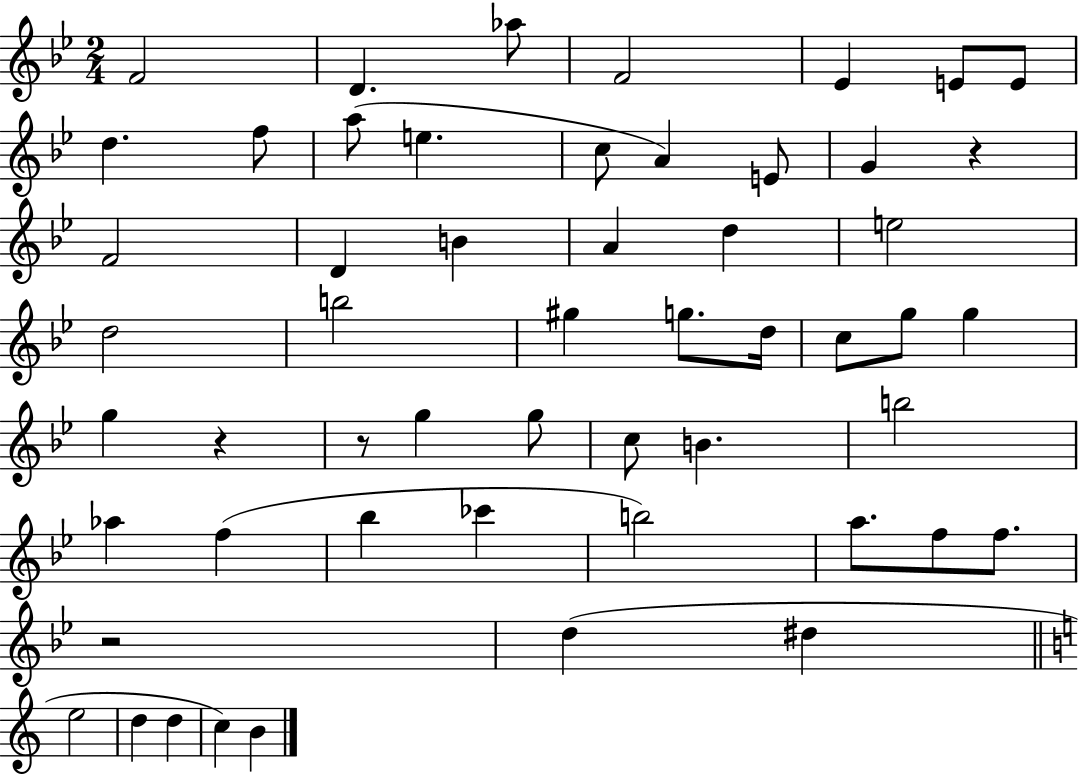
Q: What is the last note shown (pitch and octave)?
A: B4